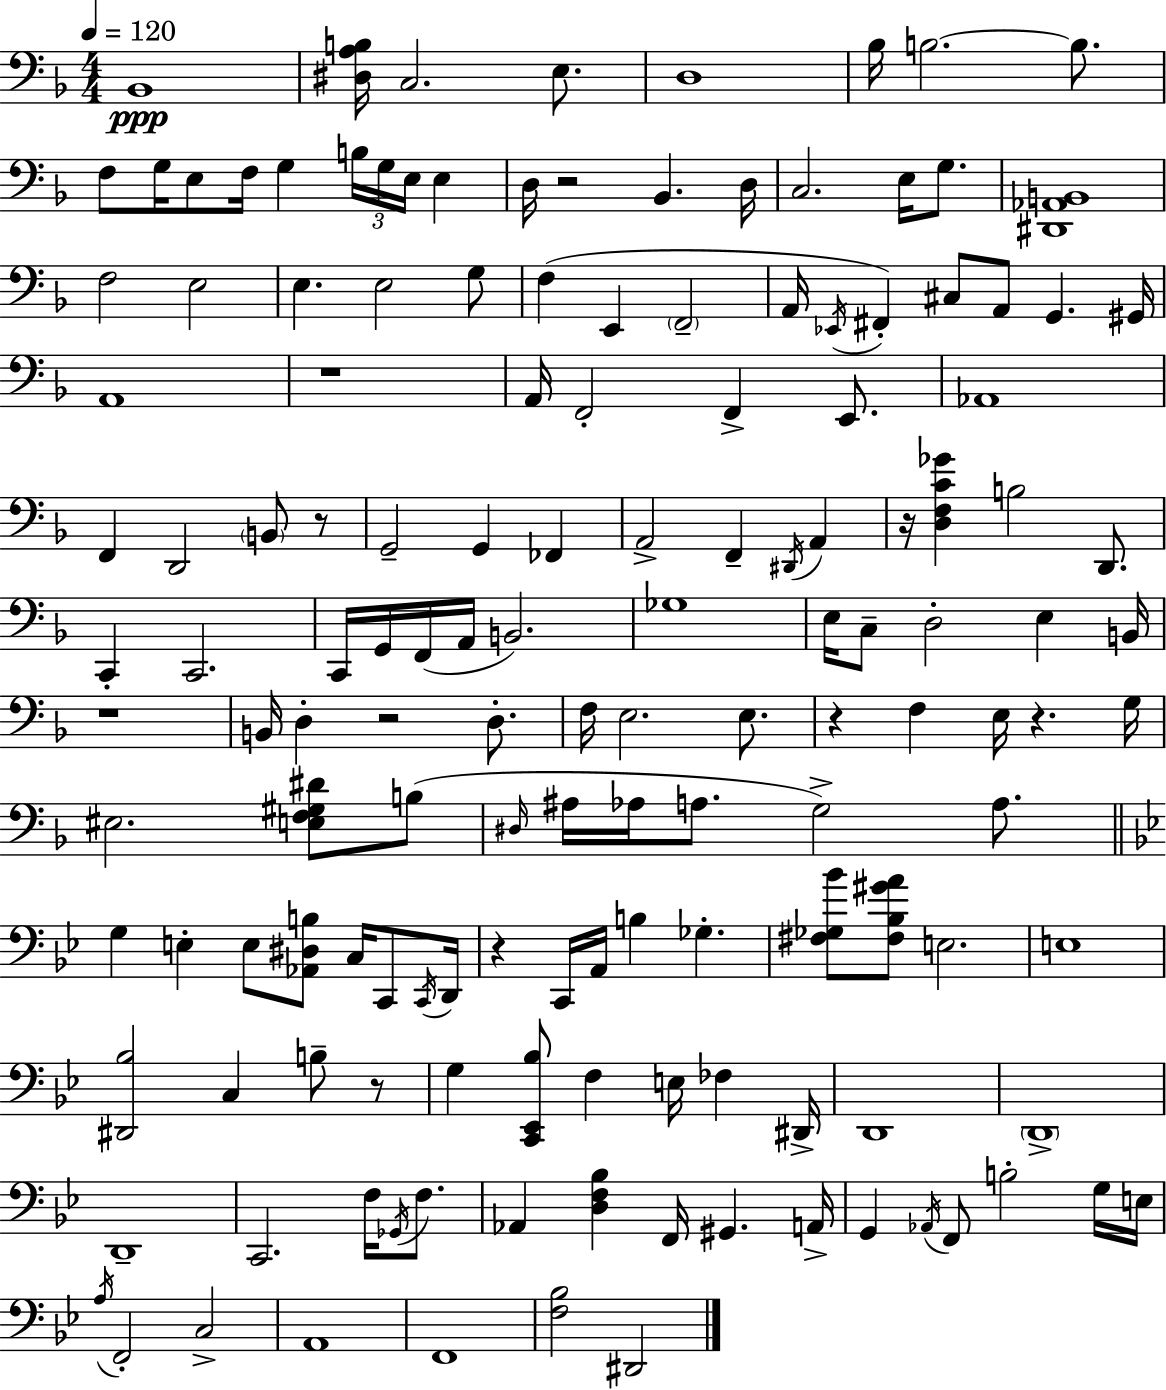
Bb2/w [D#3,A3,B3]/s C3/h. E3/e. D3/w Bb3/s B3/h. B3/e. F3/e G3/s E3/e F3/s G3/q 3(B3/s G3/s E3/s) E3/q D3/s R/h Bb2/q. D3/s C3/h. E3/s G3/e. [D#2,Ab2,B2]/w F3/h E3/h E3/q. E3/h G3/e F3/q E2/q F2/h A2/s {Eb2/s} F#2/q C#3/e A2/e G2/q. G#2/s A2/w R/w A2/s F2/h F2/q E2/e. Ab2/w F2/q D2/h B2/e R/e G2/h G2/q Fb2/q A2/h F2/q {D#2/s} A2/q R/s [D3,F3,C4,Gb4]/q B3/h D2/e. C2/q C2/h. C2/s G2/s F2/s A2/s B2/h. Gb3/w E3/s C3/e D3/h E3/q B2/s R/w B2/s D3/q R/h D3/e. F3/s E3/h. E3/e. R/q F3/q E3/s R/q. G3/s E#3/h. [E3,F3,G#3,D#4]/e B3/e {D#3/s} A#3/s Ab3/s A3/e. G3/h A3/e. G3/q E3/q E3/e [Ab2,D#3,B3]/e C3/s C2/e {C2/s} D2/s R/q C2/s A2/s B3/q Gb3/q. [F#3,Gb3,Bb4]/e [F#3,Bb3,G#4,A4]/e E3/h. E3/w [D#2,Bb3]/h C3/q B3/e R/e G3/q [C2,Eb2,Bb3]/e F3/q E3/s Fb3/q D#2/s D2/w D2/w D2/w C2/h. F3/s {Gb2/s} F3/e. Ab2/q [D3,F3,Bb3]/q F2/s G#2/q. A2/s G2/q {Ab2/s} F2/e B3/h G3/s E3/s {A3/s} F2/h C3/h A2/w F2/w [F3,Bb3]/h D#2/h